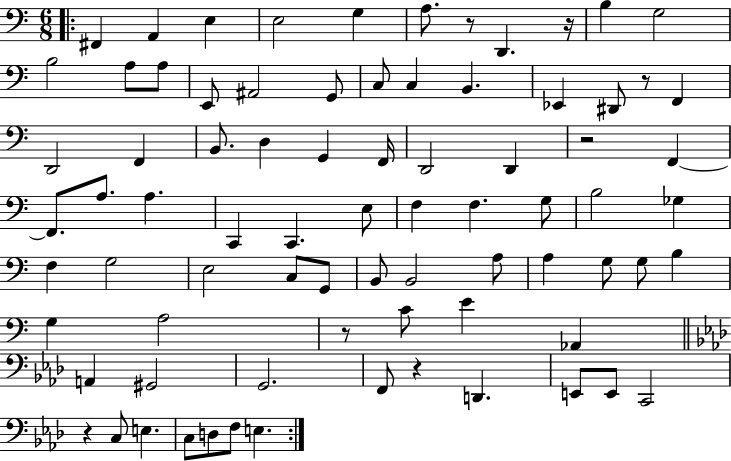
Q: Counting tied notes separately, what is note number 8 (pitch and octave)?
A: B3